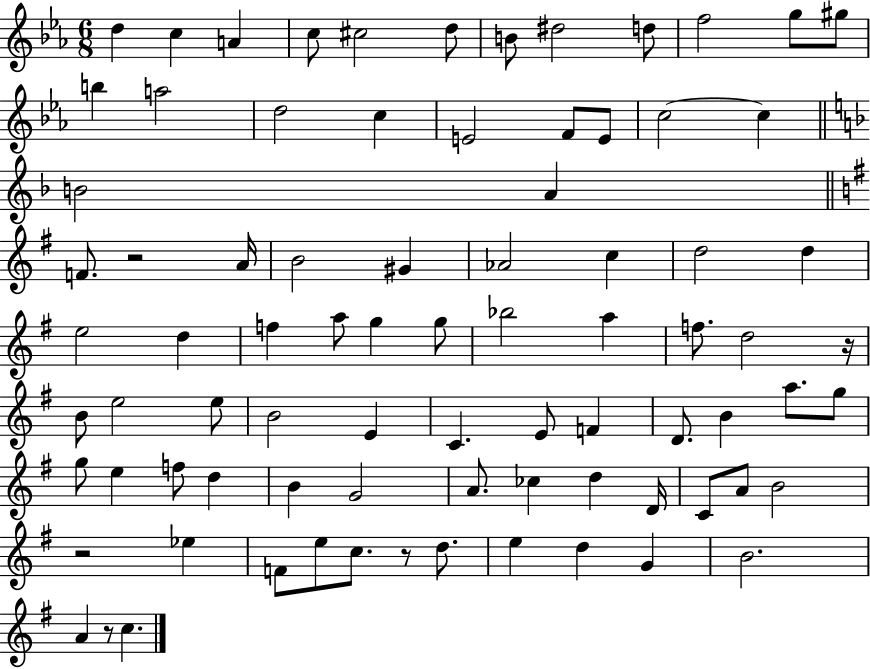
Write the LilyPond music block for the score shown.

{
  \clef treble
  \numericTimeSignature
  \time 6/8
  \key ees \major
  d''4 c''4 a'4 | c''8 cis''2 d''8 | b'8 dis''2 d''8 | f''2 g''8 gis''8 | \break b''4 a''2 | d''2 c''4 | e'2 f'8 e'8 | c''2~ c''4 | \break \bar "||" \break \key f \major b'2 a'4 | \bar "||" \break \key e \minor f'8. r2 a'16 | b'2 gis'4 | aes'2 c''4 | d''2 d''4 | \break e''2 d''4 | f''4 a''8 g''4 g''8 | bes''2 a''4 | f''8. d''2 r16 | \break b'8 e''2 e''8 | b'2 e'4 | c'4. e'8 f'4 | d'8. b'4 a''8. g''8 | \break g''8 e''4 f''8 d''4 | b'4 g'2 | a'8. ces''4 d''4 d'16 | c'8 a'8 b'2 | \break r2 ees''4 | f'8 e''8 c''8. r8 d''8. | e''4 d''4 g'4 | b'2. | \break a'4 r8 c''4. | \bar "|."
}